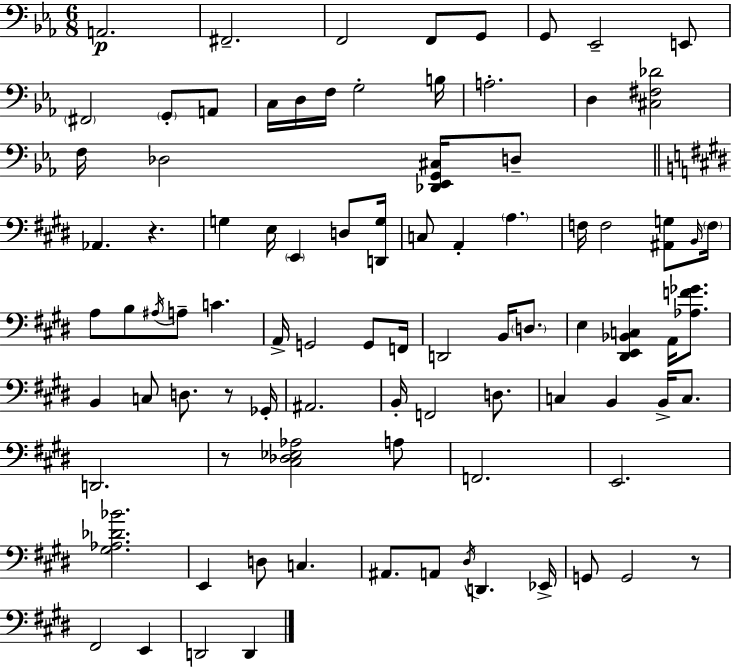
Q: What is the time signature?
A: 6/8